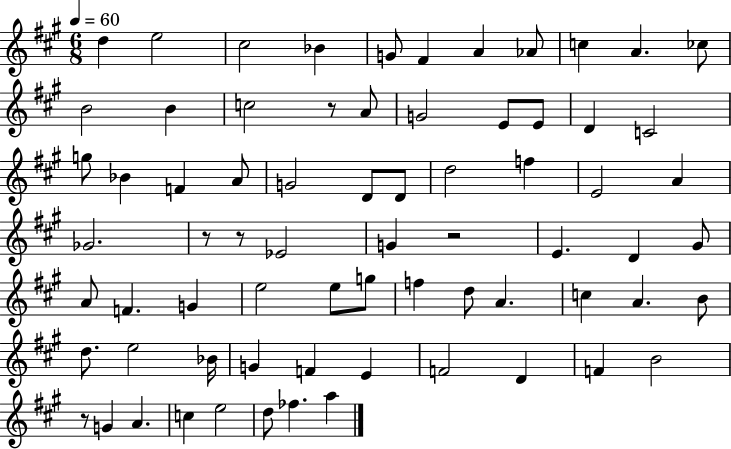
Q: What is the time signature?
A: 6/8